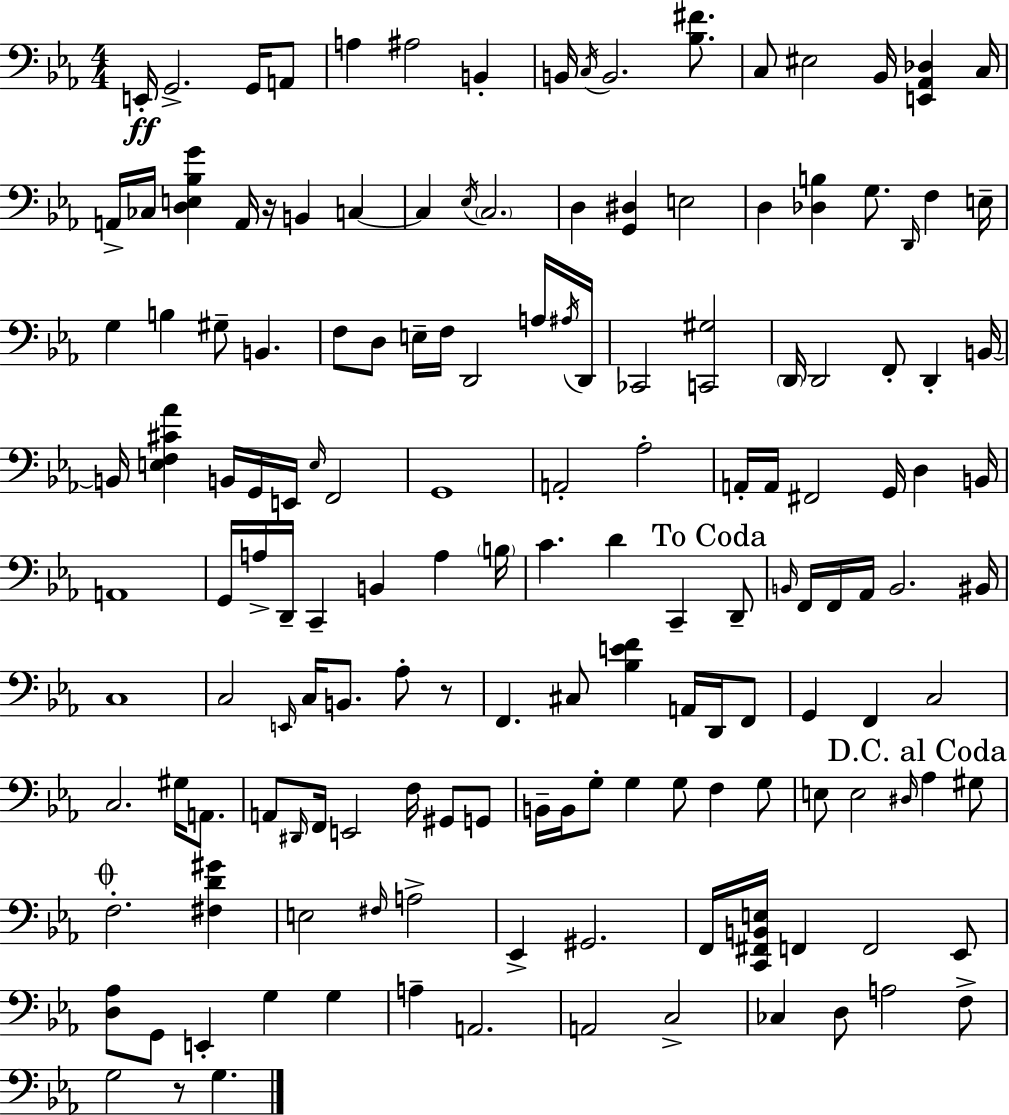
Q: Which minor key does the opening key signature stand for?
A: C minor